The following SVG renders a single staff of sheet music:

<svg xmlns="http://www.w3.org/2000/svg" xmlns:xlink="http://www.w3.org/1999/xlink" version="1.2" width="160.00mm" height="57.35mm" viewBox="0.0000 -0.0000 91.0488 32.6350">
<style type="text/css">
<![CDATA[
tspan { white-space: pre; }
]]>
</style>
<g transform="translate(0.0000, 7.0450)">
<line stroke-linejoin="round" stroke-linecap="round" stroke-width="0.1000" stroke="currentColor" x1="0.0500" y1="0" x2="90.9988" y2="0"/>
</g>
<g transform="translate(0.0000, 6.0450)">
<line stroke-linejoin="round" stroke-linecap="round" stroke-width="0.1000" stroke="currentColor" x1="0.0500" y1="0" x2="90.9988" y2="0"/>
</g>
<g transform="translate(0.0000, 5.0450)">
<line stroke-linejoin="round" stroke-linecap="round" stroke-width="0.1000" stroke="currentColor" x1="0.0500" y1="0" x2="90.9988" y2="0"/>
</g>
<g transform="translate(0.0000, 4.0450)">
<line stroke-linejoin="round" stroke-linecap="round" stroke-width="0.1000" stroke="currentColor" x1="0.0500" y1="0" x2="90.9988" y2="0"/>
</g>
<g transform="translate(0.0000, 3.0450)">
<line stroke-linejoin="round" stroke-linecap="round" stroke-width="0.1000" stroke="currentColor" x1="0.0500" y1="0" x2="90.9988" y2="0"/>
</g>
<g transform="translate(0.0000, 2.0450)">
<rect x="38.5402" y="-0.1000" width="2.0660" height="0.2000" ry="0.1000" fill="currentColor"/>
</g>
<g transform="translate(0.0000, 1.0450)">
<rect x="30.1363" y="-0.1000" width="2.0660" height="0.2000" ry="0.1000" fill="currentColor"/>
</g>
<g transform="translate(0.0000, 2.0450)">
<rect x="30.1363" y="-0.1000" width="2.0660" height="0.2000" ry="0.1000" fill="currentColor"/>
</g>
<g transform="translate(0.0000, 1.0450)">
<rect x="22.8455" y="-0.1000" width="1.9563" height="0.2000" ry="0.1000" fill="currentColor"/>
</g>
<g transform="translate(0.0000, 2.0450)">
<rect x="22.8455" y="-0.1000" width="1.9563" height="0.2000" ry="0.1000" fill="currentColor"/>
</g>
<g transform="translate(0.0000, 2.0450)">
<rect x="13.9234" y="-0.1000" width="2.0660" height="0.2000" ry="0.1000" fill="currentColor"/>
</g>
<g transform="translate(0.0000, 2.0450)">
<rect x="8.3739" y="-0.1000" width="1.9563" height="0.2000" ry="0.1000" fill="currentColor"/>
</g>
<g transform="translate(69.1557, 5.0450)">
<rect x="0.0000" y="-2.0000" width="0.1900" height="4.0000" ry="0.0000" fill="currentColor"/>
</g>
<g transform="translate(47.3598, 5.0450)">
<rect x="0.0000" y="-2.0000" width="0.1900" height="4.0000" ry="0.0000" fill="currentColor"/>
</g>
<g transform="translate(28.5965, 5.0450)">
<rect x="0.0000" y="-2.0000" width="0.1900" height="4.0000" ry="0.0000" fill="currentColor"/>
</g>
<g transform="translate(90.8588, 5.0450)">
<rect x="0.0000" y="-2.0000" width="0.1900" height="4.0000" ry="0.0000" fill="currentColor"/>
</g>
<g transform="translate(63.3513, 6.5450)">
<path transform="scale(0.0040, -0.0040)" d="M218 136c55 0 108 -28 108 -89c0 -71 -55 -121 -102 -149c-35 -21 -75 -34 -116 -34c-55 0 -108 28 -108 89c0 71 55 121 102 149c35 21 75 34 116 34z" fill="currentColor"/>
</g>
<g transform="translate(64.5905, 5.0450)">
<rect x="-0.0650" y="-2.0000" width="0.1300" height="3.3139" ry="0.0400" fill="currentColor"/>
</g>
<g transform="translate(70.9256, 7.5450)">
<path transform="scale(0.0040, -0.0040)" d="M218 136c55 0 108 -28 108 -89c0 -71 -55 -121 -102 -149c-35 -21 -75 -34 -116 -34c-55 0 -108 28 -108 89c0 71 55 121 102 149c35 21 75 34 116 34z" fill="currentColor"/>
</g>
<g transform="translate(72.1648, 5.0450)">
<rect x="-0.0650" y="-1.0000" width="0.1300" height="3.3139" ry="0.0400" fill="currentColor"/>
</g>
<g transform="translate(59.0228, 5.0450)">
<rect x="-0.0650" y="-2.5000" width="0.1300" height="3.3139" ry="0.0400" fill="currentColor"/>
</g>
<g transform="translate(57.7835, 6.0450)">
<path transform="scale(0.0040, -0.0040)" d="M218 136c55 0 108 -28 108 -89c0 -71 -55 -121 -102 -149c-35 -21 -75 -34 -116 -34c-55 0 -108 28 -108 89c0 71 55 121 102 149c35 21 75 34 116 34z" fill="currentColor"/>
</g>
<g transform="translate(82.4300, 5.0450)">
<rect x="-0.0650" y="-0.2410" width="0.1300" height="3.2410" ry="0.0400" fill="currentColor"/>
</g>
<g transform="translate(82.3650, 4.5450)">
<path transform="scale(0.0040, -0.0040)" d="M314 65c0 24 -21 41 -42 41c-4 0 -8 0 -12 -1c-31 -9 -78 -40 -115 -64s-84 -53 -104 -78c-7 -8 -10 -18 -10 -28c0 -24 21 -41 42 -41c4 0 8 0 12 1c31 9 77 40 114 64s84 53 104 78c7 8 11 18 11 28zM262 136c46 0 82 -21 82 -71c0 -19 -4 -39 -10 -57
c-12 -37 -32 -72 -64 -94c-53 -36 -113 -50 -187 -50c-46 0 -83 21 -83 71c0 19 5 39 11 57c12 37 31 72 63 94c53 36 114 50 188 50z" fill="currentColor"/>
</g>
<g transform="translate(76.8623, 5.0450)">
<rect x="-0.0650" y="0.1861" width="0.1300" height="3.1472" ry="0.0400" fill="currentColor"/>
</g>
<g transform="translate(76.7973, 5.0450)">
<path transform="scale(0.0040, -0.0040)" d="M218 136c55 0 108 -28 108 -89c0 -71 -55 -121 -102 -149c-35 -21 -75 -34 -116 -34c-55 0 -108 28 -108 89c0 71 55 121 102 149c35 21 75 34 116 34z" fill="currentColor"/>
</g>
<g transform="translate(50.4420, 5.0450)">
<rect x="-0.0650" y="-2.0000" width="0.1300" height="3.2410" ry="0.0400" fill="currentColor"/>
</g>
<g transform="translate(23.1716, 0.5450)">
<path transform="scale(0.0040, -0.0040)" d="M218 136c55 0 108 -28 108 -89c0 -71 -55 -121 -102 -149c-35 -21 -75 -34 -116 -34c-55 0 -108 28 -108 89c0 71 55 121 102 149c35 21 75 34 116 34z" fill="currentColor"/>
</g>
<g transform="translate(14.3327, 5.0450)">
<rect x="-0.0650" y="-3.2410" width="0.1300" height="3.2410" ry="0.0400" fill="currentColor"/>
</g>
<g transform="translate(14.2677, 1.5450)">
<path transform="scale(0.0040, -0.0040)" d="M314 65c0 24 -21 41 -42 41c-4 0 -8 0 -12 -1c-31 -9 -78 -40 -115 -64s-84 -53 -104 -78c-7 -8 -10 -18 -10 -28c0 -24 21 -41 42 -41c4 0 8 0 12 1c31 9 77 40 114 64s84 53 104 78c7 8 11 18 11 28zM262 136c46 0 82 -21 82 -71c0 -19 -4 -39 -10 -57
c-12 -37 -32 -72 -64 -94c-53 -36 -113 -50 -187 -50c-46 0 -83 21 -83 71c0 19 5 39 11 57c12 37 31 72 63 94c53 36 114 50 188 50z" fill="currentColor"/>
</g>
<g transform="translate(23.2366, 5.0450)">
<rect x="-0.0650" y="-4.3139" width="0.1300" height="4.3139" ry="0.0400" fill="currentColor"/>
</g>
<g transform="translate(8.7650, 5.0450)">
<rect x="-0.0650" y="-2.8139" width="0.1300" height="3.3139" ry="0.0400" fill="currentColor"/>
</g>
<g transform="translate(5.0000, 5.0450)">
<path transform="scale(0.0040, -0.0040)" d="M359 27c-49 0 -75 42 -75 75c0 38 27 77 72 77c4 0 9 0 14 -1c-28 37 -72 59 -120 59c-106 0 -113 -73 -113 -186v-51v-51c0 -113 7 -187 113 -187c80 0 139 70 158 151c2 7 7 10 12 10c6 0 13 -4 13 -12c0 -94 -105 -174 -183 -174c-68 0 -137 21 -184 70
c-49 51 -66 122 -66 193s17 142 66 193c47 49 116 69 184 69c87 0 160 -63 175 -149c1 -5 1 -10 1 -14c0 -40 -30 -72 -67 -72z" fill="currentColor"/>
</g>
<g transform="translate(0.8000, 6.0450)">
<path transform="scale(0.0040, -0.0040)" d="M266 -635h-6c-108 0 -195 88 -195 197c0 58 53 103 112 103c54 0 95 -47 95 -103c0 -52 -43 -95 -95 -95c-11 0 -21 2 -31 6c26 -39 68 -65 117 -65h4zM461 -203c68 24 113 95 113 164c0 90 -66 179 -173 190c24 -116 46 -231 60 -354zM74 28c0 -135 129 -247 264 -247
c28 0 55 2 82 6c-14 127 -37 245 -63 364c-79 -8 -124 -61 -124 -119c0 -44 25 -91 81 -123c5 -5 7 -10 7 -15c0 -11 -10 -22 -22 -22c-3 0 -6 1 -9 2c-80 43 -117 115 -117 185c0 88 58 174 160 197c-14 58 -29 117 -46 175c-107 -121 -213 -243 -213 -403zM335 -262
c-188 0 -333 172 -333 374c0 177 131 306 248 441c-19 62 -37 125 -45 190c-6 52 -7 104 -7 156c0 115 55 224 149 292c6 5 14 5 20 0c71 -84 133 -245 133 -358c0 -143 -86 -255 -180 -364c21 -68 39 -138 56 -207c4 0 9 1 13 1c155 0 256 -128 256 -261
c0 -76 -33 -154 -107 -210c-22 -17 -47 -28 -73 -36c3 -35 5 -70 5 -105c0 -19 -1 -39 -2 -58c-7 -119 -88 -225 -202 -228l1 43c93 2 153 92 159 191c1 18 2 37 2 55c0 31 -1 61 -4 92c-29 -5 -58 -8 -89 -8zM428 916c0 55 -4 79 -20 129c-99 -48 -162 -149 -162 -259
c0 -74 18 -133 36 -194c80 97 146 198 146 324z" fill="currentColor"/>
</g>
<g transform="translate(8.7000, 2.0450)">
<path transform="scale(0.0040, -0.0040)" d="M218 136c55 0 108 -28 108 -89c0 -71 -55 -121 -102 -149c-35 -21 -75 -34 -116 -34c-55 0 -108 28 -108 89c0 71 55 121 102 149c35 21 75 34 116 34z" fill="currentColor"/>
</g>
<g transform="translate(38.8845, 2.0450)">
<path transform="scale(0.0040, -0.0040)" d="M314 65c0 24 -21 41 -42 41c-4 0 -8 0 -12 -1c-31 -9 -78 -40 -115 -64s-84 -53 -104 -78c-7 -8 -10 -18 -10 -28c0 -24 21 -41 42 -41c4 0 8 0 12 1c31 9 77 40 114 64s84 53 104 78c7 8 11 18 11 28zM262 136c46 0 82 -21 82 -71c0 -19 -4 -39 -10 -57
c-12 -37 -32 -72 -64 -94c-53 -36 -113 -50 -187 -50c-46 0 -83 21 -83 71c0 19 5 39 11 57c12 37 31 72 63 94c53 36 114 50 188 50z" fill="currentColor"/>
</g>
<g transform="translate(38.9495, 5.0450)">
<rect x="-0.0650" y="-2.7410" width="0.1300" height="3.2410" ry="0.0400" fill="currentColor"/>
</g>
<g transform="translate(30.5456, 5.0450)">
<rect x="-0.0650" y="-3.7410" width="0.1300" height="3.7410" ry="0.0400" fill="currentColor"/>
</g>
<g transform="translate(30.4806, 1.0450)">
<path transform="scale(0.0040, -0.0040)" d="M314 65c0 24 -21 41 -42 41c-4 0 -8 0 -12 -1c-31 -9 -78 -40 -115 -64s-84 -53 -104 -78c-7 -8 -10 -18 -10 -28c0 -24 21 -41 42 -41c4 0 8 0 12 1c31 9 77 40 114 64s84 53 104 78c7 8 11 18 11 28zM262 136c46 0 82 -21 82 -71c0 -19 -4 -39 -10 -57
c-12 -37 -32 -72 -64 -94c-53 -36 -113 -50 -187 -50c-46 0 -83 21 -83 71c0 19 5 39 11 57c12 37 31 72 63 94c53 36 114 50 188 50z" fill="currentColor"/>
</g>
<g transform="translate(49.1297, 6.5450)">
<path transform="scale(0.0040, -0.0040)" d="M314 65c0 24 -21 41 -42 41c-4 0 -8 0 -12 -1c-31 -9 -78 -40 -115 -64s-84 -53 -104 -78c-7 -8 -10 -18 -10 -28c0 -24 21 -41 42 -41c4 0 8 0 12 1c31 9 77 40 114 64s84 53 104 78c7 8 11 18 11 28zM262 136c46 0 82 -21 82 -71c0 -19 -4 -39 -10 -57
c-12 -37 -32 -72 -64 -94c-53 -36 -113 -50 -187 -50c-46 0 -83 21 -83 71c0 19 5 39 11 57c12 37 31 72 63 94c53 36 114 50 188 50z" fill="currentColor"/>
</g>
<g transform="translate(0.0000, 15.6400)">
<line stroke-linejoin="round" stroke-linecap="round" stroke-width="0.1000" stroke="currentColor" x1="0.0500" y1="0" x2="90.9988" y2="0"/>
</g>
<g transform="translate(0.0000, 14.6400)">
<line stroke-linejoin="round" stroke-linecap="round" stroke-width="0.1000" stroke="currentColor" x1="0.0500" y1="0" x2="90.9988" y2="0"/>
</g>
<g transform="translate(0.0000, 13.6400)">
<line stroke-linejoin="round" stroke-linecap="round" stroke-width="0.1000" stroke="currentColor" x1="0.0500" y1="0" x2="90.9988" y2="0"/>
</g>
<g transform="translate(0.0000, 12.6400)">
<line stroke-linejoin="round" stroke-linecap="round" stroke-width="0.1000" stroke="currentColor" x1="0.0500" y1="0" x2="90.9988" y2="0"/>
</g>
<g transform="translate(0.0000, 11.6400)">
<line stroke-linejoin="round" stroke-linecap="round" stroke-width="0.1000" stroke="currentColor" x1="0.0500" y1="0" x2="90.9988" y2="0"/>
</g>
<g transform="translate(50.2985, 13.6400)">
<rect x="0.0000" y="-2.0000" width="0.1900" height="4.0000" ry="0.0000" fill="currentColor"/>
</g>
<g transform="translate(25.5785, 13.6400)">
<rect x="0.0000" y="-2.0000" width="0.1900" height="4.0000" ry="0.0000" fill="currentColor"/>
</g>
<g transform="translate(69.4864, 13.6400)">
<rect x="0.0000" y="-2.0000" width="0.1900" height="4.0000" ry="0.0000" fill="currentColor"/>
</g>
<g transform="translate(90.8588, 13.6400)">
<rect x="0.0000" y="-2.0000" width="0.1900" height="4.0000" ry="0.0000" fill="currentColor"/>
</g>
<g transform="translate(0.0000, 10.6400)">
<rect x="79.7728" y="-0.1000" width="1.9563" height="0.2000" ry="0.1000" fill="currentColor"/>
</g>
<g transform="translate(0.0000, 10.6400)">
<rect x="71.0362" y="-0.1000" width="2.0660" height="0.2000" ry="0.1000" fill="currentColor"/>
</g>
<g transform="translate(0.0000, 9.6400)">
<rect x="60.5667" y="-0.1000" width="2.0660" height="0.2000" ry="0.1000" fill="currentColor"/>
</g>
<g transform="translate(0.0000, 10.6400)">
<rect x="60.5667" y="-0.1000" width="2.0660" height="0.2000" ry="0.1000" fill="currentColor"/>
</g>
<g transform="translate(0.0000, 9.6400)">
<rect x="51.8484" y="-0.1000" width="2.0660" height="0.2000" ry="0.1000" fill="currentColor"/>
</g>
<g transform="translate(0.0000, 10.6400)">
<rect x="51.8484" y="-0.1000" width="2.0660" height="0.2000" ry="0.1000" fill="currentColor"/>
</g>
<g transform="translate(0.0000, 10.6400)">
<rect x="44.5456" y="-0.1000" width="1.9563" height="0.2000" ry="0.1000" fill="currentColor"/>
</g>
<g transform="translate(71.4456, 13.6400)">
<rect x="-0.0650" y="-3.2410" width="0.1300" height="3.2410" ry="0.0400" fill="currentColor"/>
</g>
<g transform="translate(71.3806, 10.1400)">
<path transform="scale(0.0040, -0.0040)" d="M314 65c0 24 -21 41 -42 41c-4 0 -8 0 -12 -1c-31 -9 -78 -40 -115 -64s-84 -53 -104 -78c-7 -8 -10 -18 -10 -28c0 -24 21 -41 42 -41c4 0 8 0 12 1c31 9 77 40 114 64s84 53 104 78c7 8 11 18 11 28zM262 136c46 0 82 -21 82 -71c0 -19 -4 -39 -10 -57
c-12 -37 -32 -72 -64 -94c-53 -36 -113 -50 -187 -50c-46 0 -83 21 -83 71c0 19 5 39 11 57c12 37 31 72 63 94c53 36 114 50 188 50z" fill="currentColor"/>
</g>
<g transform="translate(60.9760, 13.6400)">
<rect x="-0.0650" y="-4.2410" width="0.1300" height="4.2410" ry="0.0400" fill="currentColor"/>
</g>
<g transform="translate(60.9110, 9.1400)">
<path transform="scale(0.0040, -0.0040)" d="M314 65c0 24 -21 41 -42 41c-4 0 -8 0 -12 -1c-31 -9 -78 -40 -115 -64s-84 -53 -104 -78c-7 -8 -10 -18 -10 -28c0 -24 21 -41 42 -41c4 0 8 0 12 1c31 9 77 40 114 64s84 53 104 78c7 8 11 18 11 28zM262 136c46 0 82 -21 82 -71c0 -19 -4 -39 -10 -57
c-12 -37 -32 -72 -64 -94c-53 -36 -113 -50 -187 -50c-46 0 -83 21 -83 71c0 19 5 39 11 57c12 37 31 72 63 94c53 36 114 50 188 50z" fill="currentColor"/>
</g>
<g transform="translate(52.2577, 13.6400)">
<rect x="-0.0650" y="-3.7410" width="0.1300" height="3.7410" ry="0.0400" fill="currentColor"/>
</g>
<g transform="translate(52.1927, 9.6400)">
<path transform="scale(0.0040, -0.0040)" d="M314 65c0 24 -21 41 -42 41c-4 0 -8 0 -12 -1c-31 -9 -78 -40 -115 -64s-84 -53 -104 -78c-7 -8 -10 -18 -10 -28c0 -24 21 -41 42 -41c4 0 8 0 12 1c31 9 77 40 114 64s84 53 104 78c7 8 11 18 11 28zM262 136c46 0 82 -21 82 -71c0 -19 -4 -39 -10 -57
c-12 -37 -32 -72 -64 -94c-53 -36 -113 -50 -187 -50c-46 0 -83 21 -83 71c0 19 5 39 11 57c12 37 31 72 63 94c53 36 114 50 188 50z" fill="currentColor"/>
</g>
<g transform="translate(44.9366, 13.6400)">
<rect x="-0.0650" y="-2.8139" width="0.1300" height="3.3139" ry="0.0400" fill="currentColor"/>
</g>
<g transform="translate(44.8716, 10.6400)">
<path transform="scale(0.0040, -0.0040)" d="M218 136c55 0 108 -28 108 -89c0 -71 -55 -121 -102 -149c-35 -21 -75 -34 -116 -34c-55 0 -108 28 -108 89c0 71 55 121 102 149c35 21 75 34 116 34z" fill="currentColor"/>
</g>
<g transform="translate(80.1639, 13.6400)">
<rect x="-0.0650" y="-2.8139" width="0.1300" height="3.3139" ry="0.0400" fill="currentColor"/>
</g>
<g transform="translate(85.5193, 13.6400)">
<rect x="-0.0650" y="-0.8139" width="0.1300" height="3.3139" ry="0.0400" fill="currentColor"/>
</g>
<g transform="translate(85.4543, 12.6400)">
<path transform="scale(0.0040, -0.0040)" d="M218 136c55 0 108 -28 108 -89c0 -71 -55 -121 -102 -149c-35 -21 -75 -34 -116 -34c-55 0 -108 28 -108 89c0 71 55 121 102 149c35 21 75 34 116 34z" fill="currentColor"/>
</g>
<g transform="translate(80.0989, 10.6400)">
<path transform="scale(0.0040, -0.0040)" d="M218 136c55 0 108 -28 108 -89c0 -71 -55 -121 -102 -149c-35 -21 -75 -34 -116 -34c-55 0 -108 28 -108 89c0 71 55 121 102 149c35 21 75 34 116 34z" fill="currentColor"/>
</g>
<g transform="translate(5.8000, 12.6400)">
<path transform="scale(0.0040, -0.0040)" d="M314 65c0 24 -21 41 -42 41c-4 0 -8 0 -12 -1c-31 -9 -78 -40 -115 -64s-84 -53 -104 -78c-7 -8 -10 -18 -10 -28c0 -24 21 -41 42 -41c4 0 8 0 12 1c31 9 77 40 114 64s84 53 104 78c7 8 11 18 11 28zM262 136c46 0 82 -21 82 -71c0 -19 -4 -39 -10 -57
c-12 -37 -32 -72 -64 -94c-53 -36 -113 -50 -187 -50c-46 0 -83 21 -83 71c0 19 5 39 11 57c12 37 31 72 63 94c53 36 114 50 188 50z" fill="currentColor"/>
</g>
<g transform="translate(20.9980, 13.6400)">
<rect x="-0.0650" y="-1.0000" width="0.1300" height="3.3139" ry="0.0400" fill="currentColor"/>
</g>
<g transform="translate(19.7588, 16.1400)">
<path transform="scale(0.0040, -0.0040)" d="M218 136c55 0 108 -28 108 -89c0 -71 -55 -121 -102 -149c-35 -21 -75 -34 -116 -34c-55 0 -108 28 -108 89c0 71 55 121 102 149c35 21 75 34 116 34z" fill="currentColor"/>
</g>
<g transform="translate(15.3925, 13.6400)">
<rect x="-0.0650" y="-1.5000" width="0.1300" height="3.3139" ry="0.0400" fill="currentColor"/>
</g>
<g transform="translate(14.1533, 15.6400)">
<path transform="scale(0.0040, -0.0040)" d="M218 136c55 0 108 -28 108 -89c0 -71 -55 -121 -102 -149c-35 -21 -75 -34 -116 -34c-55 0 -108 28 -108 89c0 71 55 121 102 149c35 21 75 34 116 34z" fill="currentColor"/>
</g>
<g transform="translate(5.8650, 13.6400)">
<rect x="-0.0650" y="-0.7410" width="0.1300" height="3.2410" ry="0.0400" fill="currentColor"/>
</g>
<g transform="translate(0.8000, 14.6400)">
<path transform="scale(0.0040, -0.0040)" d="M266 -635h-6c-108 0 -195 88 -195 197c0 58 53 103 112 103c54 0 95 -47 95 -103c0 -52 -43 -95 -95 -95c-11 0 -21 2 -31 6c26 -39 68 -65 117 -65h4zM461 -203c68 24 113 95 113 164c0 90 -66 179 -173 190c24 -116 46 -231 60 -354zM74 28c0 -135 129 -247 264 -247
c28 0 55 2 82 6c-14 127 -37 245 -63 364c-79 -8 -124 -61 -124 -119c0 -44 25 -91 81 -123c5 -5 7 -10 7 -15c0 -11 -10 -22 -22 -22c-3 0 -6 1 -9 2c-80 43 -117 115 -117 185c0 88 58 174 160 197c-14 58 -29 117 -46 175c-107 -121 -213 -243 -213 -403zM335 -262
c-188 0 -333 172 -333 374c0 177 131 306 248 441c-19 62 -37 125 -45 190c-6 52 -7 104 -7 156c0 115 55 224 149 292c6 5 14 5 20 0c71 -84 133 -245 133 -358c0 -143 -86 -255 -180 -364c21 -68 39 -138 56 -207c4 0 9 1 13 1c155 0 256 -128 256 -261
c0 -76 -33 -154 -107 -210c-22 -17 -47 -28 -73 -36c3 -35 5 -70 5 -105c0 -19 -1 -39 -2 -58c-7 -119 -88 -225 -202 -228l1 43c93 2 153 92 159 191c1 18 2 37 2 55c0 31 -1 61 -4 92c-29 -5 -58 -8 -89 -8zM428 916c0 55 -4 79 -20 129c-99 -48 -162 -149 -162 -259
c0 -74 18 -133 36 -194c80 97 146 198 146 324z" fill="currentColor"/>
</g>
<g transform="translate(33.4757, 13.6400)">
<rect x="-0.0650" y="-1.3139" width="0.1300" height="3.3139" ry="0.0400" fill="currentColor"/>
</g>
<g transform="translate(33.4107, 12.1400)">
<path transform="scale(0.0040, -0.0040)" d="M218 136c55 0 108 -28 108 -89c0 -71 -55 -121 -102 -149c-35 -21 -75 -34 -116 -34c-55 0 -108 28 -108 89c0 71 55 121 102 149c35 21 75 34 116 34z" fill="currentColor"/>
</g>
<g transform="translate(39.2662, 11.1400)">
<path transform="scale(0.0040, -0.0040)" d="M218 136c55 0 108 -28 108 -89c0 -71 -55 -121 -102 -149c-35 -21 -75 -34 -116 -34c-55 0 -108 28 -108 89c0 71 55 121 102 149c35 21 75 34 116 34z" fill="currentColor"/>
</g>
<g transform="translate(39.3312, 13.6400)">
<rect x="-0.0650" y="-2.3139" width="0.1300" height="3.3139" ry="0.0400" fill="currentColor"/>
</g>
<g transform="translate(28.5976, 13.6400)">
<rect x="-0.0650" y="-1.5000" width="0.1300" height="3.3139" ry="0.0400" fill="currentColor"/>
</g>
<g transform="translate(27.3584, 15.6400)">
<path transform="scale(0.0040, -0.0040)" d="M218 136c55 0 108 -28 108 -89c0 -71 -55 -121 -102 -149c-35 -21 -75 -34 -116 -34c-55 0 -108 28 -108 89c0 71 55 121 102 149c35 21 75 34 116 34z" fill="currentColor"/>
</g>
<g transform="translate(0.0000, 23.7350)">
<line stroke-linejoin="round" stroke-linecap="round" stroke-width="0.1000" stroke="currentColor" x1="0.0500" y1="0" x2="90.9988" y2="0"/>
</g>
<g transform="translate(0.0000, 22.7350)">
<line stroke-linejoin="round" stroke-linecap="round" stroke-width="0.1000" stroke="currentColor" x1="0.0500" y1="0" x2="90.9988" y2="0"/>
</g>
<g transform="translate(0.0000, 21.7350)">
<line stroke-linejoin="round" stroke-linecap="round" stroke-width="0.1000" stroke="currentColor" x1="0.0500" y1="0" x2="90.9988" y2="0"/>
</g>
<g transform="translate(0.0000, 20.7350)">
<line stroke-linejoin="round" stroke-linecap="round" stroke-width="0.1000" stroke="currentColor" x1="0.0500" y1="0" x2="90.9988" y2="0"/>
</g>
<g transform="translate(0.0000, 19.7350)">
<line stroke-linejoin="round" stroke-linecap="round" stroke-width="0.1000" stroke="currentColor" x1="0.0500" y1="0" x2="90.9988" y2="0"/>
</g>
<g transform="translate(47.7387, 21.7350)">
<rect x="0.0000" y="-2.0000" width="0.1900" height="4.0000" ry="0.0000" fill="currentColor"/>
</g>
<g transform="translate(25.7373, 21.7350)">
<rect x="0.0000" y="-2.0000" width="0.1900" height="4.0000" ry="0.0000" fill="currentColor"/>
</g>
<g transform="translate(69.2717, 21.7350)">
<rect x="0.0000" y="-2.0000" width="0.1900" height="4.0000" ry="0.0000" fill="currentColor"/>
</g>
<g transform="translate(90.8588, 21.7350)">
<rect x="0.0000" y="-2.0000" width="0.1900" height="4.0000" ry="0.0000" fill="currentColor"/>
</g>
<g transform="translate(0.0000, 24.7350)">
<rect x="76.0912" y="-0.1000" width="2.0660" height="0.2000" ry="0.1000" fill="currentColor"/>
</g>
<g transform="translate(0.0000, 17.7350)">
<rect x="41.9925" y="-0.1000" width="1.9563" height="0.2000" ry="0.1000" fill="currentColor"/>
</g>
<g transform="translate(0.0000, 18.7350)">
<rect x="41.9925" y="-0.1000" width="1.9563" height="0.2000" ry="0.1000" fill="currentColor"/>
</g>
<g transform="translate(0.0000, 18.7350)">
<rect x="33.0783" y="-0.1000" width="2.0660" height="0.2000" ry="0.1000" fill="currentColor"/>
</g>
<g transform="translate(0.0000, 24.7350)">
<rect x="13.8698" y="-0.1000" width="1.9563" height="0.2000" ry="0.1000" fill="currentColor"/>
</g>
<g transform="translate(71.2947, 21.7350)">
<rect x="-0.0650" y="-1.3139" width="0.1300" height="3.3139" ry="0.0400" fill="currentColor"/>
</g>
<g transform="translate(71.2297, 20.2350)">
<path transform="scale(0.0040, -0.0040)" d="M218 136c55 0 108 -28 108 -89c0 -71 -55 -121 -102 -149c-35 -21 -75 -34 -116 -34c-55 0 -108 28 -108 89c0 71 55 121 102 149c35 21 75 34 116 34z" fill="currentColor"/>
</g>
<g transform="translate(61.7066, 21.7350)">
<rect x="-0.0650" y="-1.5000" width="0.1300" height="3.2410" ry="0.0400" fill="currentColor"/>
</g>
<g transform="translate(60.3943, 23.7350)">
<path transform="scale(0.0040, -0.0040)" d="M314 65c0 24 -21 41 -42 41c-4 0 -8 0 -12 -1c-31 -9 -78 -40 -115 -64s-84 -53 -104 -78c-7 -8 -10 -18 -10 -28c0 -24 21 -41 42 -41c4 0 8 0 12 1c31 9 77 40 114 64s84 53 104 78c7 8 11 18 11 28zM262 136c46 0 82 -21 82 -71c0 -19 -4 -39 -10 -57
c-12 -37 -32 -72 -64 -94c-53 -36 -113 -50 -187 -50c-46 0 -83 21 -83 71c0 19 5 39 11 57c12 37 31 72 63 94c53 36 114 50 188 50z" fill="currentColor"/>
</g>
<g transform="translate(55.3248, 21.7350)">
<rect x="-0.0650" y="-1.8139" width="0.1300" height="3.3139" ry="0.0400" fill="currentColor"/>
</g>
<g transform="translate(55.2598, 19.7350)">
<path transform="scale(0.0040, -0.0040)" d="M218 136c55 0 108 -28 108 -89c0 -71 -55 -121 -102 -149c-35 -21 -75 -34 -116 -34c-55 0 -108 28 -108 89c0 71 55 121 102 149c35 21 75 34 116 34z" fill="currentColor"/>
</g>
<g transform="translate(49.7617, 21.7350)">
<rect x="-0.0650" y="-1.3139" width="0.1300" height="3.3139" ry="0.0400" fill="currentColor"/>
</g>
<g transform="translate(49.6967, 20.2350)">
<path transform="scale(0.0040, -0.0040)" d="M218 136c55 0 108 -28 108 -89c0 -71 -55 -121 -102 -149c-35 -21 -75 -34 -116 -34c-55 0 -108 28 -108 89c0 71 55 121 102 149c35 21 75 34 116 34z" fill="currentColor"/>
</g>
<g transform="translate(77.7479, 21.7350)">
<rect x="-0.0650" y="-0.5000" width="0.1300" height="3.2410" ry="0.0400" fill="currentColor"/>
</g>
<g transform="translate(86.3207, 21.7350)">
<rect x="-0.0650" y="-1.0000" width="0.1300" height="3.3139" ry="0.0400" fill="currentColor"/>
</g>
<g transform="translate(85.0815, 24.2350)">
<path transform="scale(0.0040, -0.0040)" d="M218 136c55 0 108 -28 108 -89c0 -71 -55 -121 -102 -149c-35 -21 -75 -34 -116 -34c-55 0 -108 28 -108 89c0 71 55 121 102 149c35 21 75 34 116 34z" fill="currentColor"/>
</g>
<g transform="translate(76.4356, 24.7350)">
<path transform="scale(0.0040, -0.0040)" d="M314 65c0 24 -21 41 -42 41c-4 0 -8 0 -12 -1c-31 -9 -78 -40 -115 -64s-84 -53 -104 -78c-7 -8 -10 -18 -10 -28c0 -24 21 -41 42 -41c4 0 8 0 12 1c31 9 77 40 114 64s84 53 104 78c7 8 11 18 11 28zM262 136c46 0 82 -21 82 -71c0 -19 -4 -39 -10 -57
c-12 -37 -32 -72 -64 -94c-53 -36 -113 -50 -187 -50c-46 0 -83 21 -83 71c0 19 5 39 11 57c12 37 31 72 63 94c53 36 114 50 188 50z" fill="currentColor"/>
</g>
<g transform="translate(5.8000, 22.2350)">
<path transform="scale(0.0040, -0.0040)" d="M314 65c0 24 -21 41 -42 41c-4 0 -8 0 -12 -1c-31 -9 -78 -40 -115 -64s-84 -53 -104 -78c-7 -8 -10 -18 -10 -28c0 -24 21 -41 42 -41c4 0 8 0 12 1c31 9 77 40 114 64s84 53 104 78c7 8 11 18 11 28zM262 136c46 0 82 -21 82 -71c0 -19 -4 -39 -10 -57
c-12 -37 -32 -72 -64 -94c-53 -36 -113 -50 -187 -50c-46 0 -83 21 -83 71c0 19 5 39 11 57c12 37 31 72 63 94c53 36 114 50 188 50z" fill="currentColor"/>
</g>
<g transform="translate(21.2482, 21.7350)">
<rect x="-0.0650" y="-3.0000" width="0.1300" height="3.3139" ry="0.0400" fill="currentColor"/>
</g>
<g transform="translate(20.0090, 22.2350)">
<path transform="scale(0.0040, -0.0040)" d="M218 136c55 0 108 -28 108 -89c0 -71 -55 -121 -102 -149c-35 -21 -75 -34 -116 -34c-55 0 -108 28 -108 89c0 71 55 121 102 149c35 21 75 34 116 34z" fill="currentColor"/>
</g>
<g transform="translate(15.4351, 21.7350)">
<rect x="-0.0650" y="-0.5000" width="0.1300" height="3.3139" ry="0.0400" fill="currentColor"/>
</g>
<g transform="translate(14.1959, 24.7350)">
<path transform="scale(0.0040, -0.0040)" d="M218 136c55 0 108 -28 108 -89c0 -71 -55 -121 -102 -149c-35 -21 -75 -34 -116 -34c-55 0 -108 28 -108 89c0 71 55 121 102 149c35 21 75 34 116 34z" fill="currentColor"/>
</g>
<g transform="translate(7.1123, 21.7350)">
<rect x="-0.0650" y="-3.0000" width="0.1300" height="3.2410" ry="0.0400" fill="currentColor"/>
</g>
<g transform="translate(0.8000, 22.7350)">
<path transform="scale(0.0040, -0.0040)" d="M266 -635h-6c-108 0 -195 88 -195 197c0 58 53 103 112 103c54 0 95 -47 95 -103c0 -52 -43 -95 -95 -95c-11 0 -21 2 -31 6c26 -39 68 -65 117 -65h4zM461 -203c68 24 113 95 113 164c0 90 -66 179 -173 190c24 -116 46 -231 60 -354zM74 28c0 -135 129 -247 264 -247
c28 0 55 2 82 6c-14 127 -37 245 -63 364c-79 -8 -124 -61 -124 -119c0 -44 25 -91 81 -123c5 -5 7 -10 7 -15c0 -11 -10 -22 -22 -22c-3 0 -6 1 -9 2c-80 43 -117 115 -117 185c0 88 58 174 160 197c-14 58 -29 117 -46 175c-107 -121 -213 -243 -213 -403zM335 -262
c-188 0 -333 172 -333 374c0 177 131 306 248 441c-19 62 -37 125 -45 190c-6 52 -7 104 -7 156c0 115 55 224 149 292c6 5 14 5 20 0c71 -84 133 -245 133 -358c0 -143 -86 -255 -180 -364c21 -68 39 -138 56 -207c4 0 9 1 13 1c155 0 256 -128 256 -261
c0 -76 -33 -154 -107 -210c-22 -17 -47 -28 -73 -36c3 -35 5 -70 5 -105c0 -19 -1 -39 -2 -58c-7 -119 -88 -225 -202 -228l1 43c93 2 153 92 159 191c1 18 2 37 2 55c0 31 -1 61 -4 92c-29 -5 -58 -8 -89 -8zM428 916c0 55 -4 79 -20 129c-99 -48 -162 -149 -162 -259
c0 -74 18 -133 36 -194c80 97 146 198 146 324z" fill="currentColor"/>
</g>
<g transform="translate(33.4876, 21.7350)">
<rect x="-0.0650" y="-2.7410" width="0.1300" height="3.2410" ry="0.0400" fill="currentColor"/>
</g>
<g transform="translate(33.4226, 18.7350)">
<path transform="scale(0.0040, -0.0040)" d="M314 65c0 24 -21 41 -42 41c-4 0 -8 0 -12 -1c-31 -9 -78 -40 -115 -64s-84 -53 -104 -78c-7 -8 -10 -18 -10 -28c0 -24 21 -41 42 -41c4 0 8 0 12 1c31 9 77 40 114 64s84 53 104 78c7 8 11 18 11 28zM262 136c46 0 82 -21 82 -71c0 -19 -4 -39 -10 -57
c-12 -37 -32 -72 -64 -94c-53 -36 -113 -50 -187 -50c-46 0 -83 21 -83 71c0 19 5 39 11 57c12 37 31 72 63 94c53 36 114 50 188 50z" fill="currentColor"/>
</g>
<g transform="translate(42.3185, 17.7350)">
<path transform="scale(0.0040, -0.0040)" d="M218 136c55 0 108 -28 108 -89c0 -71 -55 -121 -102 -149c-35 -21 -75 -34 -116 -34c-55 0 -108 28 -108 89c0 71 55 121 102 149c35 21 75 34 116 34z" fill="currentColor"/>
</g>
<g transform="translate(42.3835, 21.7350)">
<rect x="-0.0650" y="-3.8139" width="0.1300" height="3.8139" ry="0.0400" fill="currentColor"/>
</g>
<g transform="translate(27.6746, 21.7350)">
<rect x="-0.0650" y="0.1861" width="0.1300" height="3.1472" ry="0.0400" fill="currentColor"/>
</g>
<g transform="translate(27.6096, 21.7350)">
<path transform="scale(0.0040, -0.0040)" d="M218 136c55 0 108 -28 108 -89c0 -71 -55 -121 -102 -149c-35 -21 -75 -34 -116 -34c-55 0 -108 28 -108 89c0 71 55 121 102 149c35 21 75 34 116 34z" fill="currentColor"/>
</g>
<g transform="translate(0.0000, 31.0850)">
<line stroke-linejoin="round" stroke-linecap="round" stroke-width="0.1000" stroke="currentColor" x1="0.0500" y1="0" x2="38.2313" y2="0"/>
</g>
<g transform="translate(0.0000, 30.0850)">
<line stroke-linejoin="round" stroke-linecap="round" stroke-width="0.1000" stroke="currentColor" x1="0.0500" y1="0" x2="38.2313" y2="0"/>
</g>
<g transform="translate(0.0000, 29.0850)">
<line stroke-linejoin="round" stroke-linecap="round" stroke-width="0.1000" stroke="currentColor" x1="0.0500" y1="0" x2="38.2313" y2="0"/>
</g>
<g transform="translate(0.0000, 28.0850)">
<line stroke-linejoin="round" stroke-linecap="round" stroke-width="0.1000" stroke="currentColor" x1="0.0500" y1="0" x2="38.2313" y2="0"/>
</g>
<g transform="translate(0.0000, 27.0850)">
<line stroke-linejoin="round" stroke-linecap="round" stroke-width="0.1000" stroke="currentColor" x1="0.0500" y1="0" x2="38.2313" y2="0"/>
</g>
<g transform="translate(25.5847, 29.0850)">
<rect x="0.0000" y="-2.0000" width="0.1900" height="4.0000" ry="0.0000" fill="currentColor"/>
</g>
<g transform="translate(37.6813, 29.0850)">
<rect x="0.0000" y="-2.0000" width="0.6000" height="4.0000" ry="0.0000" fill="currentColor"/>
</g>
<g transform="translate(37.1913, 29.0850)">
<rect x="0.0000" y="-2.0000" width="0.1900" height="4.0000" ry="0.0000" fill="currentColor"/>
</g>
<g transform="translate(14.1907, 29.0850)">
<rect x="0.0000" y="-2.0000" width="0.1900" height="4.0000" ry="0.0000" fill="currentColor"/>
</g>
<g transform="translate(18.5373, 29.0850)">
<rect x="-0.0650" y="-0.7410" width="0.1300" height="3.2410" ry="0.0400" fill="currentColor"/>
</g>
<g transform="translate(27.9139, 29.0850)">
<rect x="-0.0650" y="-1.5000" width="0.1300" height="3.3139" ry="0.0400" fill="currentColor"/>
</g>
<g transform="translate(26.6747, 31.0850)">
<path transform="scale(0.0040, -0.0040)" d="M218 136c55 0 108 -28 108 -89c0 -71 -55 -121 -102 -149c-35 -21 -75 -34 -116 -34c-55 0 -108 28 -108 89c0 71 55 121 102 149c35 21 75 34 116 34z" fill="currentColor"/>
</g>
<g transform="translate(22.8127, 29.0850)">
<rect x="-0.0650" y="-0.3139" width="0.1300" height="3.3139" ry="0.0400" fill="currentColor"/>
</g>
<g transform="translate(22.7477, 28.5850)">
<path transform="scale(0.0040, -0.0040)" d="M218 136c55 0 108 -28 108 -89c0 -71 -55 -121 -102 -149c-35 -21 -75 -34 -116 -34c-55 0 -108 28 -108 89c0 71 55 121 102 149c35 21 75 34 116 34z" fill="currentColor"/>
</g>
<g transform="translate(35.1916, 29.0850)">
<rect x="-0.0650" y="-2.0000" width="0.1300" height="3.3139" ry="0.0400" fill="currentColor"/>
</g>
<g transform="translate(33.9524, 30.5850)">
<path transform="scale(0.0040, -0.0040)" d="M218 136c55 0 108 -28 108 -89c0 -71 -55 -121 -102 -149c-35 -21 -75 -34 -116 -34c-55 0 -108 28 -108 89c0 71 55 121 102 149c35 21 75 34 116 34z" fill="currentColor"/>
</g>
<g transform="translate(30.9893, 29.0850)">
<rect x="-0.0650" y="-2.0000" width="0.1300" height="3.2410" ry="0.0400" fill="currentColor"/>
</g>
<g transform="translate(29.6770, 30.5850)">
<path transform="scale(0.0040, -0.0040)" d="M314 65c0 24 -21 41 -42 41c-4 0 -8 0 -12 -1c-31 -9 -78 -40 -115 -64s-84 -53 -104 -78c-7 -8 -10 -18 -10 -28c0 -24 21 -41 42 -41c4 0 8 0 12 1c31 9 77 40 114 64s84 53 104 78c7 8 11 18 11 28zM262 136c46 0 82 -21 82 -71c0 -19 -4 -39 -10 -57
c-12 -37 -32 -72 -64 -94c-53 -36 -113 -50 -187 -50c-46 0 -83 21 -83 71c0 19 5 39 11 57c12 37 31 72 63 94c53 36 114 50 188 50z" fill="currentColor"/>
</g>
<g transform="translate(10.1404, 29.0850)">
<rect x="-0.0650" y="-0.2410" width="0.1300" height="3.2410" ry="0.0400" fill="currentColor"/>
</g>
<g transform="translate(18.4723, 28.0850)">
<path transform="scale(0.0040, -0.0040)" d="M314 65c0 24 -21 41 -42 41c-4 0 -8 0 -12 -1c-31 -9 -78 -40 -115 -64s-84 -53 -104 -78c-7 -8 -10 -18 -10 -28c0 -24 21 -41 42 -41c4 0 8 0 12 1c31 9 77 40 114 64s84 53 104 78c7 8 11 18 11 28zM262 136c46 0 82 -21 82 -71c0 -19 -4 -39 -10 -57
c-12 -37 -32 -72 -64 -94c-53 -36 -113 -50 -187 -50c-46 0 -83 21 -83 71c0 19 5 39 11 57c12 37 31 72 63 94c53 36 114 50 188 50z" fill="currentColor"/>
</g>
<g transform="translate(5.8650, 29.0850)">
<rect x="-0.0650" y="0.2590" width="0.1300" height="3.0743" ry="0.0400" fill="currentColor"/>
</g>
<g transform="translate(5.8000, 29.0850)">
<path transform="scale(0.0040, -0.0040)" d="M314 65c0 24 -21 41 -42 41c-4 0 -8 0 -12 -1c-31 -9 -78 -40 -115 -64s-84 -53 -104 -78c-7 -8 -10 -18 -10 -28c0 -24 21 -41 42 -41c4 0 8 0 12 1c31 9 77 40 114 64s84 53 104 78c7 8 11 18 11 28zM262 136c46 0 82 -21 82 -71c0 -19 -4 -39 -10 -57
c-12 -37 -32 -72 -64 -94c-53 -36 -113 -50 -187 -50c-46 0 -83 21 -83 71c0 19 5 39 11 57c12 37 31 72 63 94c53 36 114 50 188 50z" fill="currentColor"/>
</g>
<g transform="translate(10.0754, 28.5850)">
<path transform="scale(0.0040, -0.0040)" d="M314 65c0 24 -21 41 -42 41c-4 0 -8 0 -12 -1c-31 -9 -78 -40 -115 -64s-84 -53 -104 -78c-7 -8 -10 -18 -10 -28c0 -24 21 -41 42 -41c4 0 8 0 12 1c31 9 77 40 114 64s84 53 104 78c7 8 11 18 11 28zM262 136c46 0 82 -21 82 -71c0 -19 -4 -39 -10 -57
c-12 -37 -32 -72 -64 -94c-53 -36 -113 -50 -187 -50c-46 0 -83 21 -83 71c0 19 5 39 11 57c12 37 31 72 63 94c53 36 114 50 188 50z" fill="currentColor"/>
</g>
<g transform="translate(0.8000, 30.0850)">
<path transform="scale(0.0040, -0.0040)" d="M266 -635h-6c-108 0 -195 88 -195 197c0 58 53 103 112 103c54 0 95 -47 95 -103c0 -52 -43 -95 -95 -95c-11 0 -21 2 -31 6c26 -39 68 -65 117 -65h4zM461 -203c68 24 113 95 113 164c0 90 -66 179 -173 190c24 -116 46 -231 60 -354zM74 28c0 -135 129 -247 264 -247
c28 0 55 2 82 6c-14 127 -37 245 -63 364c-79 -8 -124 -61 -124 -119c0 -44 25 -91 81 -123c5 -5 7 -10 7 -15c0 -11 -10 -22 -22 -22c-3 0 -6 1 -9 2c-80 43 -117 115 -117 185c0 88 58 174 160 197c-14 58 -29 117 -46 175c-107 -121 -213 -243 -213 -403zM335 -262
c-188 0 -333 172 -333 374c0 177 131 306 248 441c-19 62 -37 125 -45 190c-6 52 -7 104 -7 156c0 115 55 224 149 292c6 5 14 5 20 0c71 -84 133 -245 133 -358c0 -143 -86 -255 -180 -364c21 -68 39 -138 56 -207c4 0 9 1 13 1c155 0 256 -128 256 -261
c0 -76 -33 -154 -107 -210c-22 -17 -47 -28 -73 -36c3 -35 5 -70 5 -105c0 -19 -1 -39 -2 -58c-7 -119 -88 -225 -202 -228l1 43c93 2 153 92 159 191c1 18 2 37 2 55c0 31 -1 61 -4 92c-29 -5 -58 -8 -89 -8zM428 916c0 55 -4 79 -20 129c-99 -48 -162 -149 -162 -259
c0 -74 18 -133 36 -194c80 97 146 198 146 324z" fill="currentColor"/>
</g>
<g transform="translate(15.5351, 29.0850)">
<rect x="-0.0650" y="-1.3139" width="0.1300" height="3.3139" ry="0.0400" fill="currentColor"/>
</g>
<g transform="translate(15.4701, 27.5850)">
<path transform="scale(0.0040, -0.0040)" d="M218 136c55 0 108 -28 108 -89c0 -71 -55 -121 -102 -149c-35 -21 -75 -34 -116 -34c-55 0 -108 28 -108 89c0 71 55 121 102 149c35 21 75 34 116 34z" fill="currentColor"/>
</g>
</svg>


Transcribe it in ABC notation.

X:1
T:
M:C
L:1/8
K:C
a2 b4 d'2 | c'4 a4 | F4 G2 F2 | D2 B2 c4 |
d4 E2 D2 | E2 e2 g2 a2 | c'4 d'4 | b4 a2 d2 |
A4 C2 A2 | B2 a4 c'2 | e2 f2 E4 | e2 C4 D2 |
B4 c4 | e2 d4 c2 | E2 F4 F2 |]